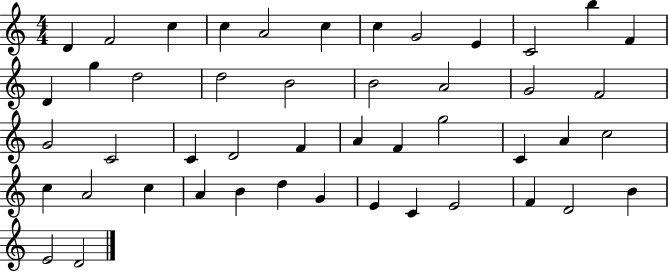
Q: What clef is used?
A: treble